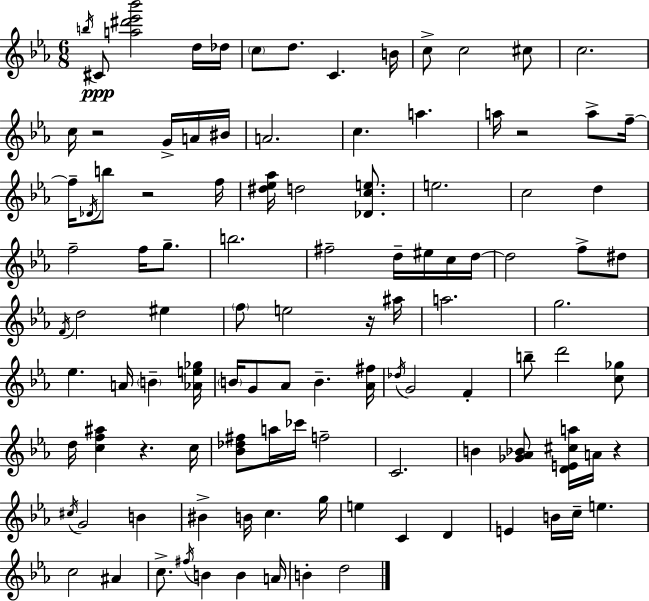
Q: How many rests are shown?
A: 6